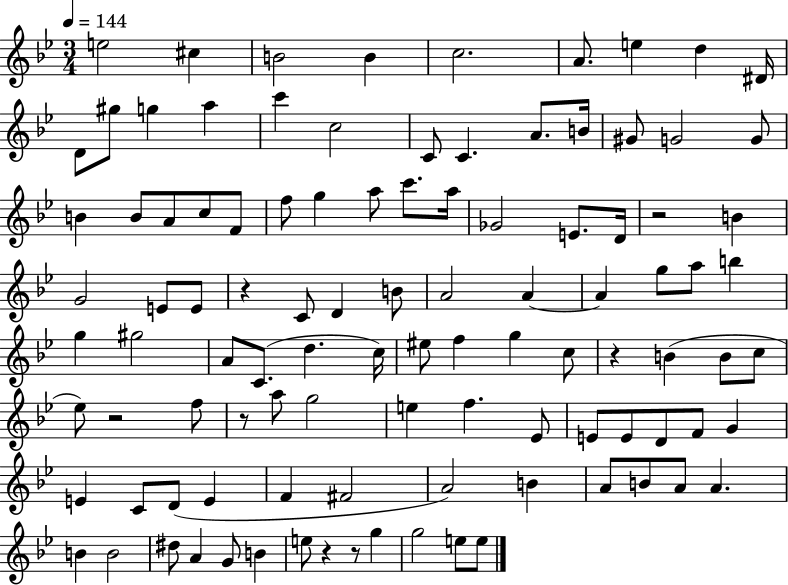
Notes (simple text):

E5/h C#5/q B4/h B4/q C5/h. A4/e. E5/q D5/q D#4/s D4/e G#5/e G5/q A5/q C6/q C5/h C4/e C4/q. A4/e. B4/s G#4/e G4/h G4/e B4/q B4/e A4/e C5/e F4/e F5/e G5/q A5/e C6/e. A5/s Gb4/h E4/e. D4/s R/h B4/q G4/h E4/e E4/e R/q C4/e D4/q B4/e A4/h A4/q A4/q G5/e A5/e B5/q G5/q G#5/h A4/e C4/e. D5/q. C5/s E#5/e F5/q G5/q C5/e R/q B4/q B4/e C5/e Eb5/e R/h F5/e R/e A5/e G5/h E5/q F5/q. Eb4/e E4/e E4/e D4/e F4/e G4/q E4/q C4/e D4/e E4/q F4/q F#4/h A4/h B4/q A4/e B4/e A4/e A4/q. B4/q B4/h D#5/e A4/q G4/e B4/q E5/e R/q R/e G5/q G5/h E5/e E5/e